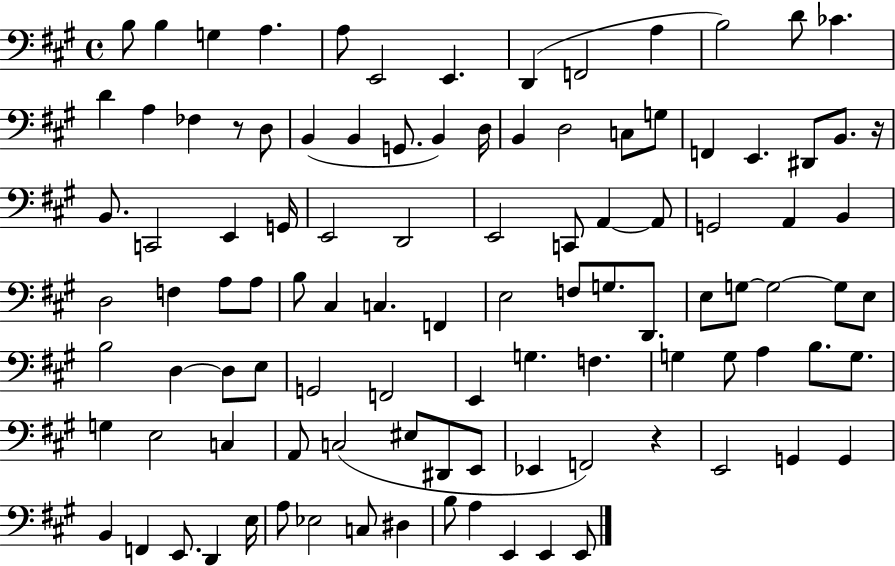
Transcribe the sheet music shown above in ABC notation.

X:1
T:
M:C
L:1/8
K:A clef=bass
B, B,2 =G,2 A,3 | A, E,,4 E,,3 | (D,,2 =F,,4 A,2 | B,4) D _C3 |
D2 A,2 _F,2 z D, | (B,,2 B,,2 =G,,3/2 B,,2) D,/2 | B,,2 D,4 =C, =G, | =F,,2 E,,3 ^D,, B,,3/2 z/2 |
B,,3/2 =C,,4 E,,2 =G,,/2 | E,,4 D,,4 | E,,4 =C,, A,,2- A,, | =G,,4 A,,2 B,,2 |
D,4 =F,2 A, A, | B, C,2 =C,3 =F,,2 | E,4 =F, =G,3/2 D,,3/2 | E, =G,- =G,4- =G, E, |
B,4 D,2- D, E, | =G,,4 =F,,4 | E,,2 =G,3 =F,3 | =G,2 =G, A,2 B,3/2 =G,3/2 |
=G,2 E,4 =C,2 | A,, (=C,4 ^E, ^D,, =E,, | _E,,2 =F,,4) z2 | E,,4 =G,,2 =G,,2 |
B,,2 =F,,2 E,,3/2 D,,2 E,/2 | A, _E,4 =C, ^D,2 | B, A,2 E,,2 E,,2 E,, |]